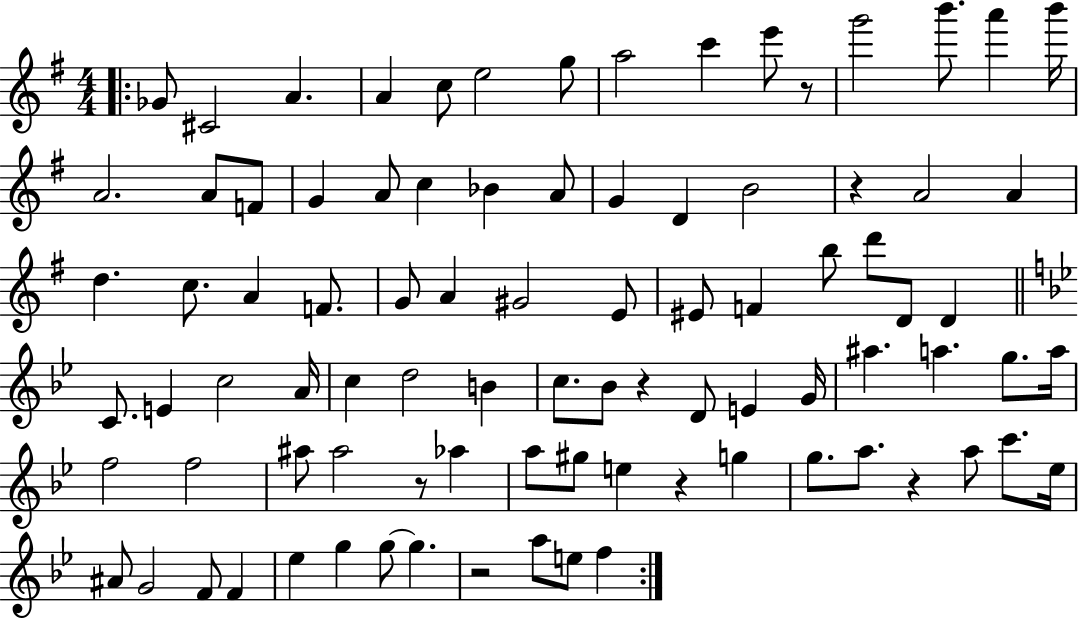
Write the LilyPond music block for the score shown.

{
  \clef treble
  \numericTimeSignature
  \time 4/4
  \key g \major
  \repeat volta 2 { \bar ".|:" ges'8 cis'2 a'4. | a'4 c''8 e''2 g''8 | a''2 c'''4 e'''8 r8 | g'''2 b'''8. a'''4 b'''16 | \break a'2. a'8 f'8 | g'4 a'8 c''4 bes'4 a'8 | g'4 d'4 b'2 | r4 a'2 a'4 | \break d''4. c''8. a'4 f'8. | g'8 a'4 gis'2 e'8 | eis'8 f'4 b''8 d'''8 d'8 d'4 | \bar "||" \break \key bes \major c'8. e'4 c''2 a'16 | c''4 d''2 b'4 | c''8. bes'8 r4 d'8 e'4 g'16 | ais''4. a''4. g''8. a''16 | \break f''2 f''2 | ais''8 ais''2 r8 aes''4 | a''8 gis''8 e''4 r4 g''4 | g''8. a''8. r4 a''8 c'''8. ees''16 | \break ais'8 g'2 f'8 f'4 | ees''4 g''4 g''8~ g''4. | r2 a''8 e''8 f''4 | }
}